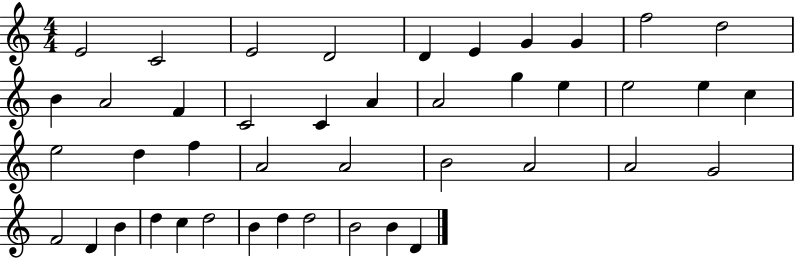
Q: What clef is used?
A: treble